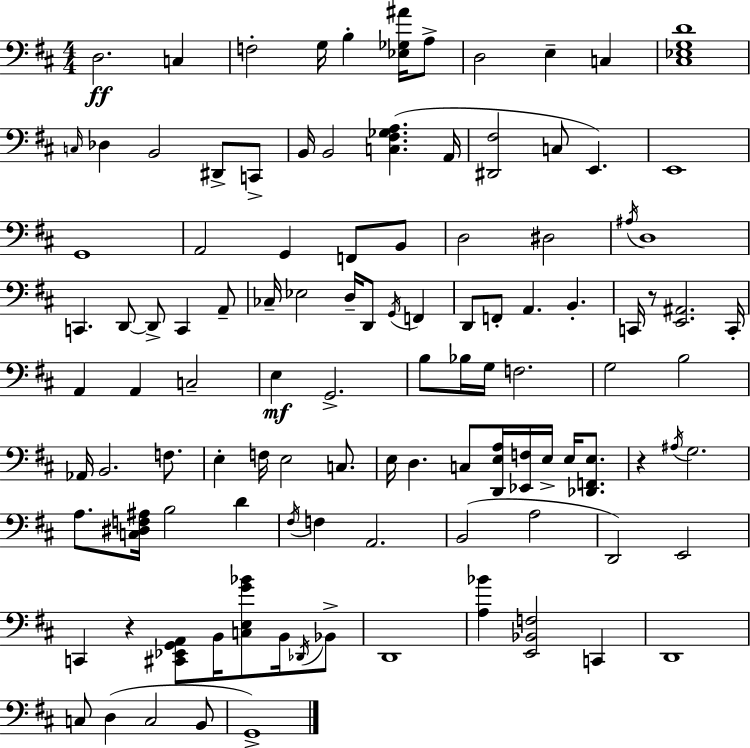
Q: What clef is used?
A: bass